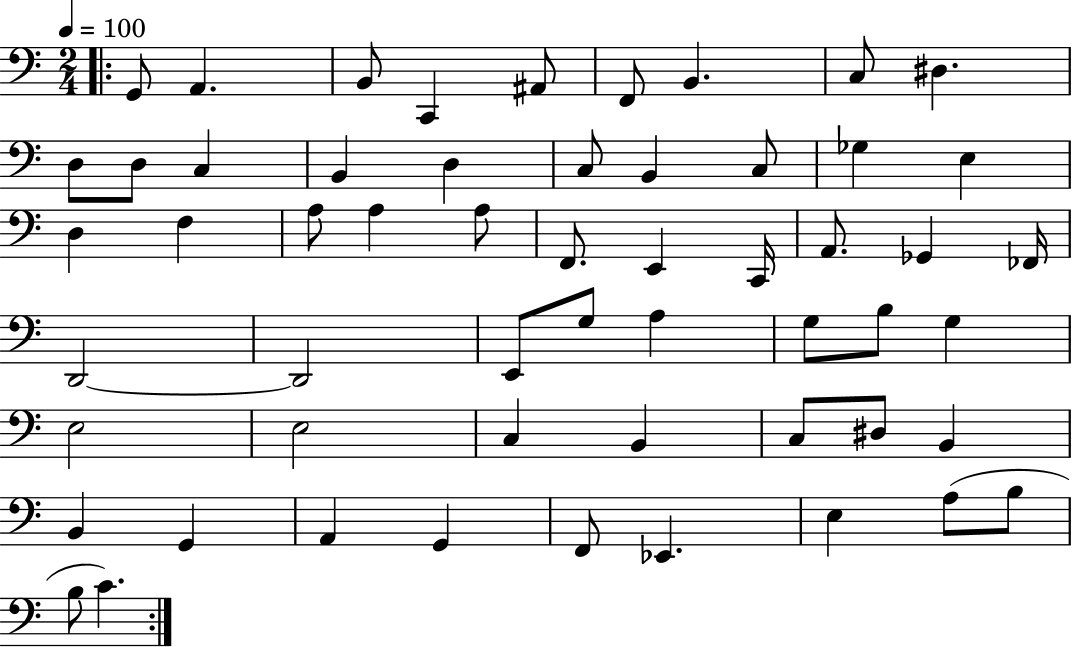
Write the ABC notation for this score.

X:1
T:
M:2/4
L:1/8
Q:1/4=100
K:C clef=bass
|: G,, A,,3 | B,, C,,2 ^A,, | F,, B,,3 | C, ^D,3 |
D, D, C,2 | B,,2 D,2 | C, B,,2 C, | _G,2 E,2 |
D,2 F,2 | A, A,2 A, | F,,3/2 E,,2 C,,/2 | A,,3/2 _G,,2 _F,,/2 |
D,,4- | D,,4 | E,, G, A,2 | G, B, G,2 |
E,4 | E,4 | C,2 B,,2 | C, ^D, B,,2 |
B,,2 G,,2 | A,,2 G,,2 | F,, _E,,3 | E,2 (A, B, |
B, C3) :|